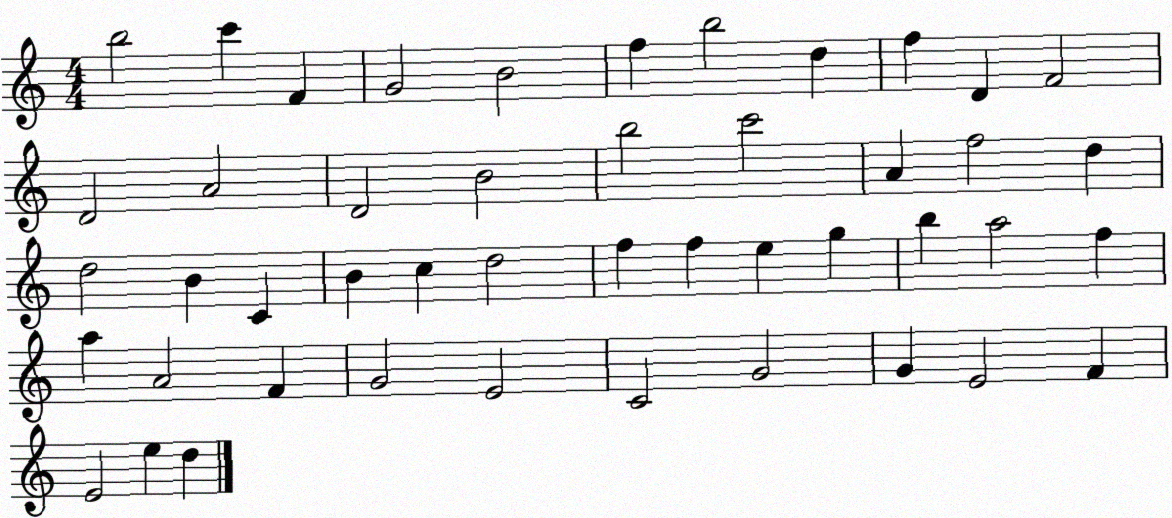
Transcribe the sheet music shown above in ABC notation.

X:1
T:
M:4/4
L:1/8
K:C
b4 c'2 F2 | G4 B4 | f2 b4 d2 | f2 D2 F4 |
D4 A4 | D4 B4 | b4 c'4 | A2 f4 d2 |
d4 B2 C2 | B2 c2 d4 | f2 f2 e2 g2 | b2 a4 f2 |
a2 A4 F2 | G4 E4 | C4 G4 | G2 E4 F2 |
E4 e2 d2 |]